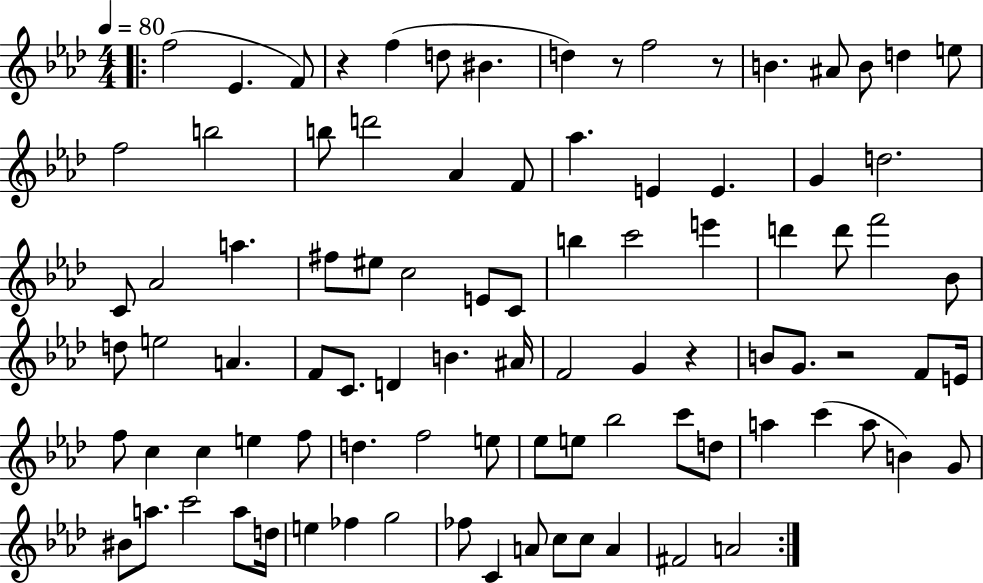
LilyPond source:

{
  \clef treble
  \numericTimeSignature
  \time 4/4
  \key aes \major
  \tempo 4 = 80
  \repeat volta 2 { \bar ".|:" f''2( ees'4. f'8) | r4 f''4( d''8 bis'4. | d''4) r8 f''2 r8 | b'4. ais'8 b'8 d''4 e''8 | \break f''2 b''2 | b''8 d'''2 aes'4 f'8 | aes''4. e'4 e'4. | g'4 d''2. | \break c'8 aes'2 a''4. | fis''8 eis''8 c''2 e'8 c'8 | b''4 c'''2 e'''4 | d'''4 d'''8 f'''2 bes'8 | \break d''8 e''2 a'4. | f'8 c'8. d'4 b'4. ais'16 | f'2 g'4 r4 | b'8 g'8. r2 f'8 e'16 | \break f''8 c''4 c''4 e''4 f''8 | d''4. f''2 e''8 | ees''8 e''8 bes''2 c'''8 d''8 | a''4 c'''4( a''8 b'4) g'8 | \break bis'8 a''8. c'''2 a''8 d''16 | e''4 fes''4 g''2 | fes''8 c'4 a'8 c''8 c''8 a'4 | fis'2 a'2 | \break }
}